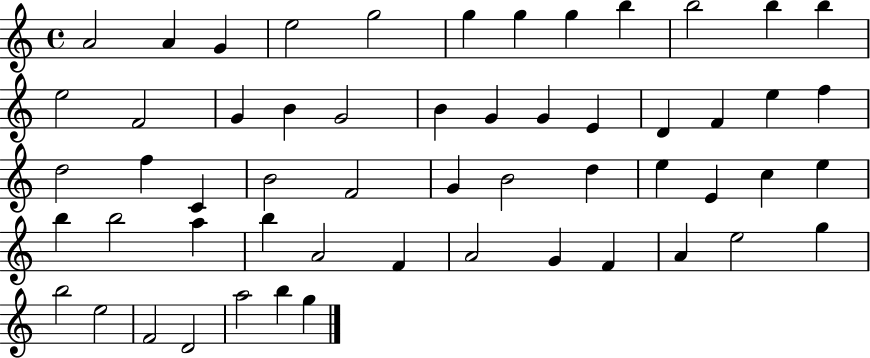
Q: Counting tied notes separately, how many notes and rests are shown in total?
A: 56